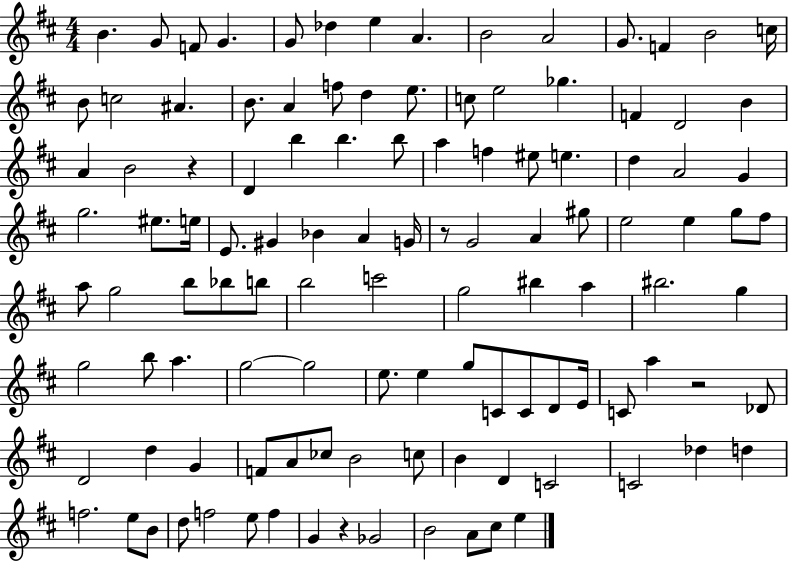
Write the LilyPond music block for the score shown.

{
  \clef treble
  \numericTimeSignature
  \time 4/4
  \key d \major
  b'4. g'8 f'8 g'4. | g'8 des''4 e''4 a'4. | b'2 a'2 | g'8. f'4 b'2 c''16 | \break b'8 c''2 ais'4. | b'8. a'4 f''8 d''4 e''8. | c''8 e''2 ges''4. | f'4 d'2 b'4 | \break a'4 b'2 r4 | d'4 b''4 b''4. b''8 | a''4 f''4 eis''8 e''4. | d''4 a'2 g'4 | \break g''2. eis''8. e''16 | e'8. gis'4 bes'4 a'4 g'16 | r8 g'2 a'4 gis''8 | e''2 e''4 g''8 fis''8 | \break a''8 g''2 b''8 bes''8 b''8 | b''2 c'''2 | g''2 bis''4 a''4 | bis''2. g''4 | \break g''2 b''8 a''4. | g''2~ g''2 | e''8. e''4 g''8 c'8 c'8 d'8 e'16 | c'8 a''4 r2 des'8 | \break d'2 d''4 g'4 | f'8 a'8 ces''8 b'2 c''8 | b'4 d'4 c'2 | c'2 des''4 d''4 | \break f''2. e''8 b'8 | d''8 f''2 e''8 f''4 | g'4 r4 ges'2 | b'2 a'8 cis''8 e''4 | \break \bar "|."
}